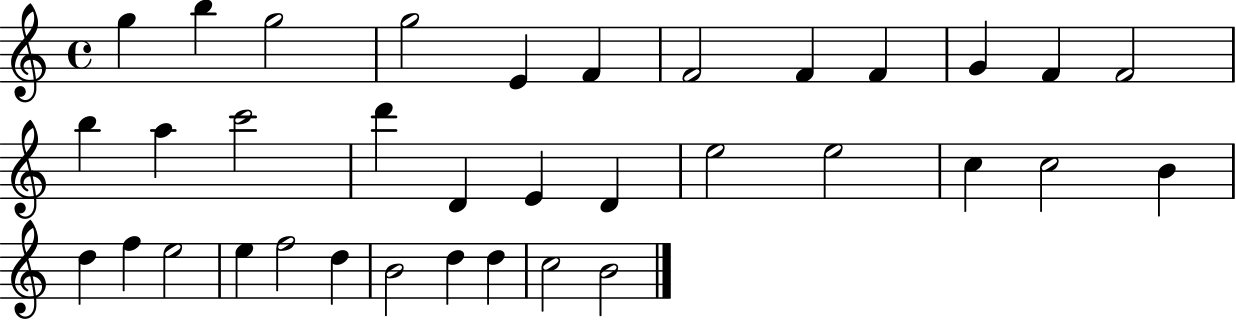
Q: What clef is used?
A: treble